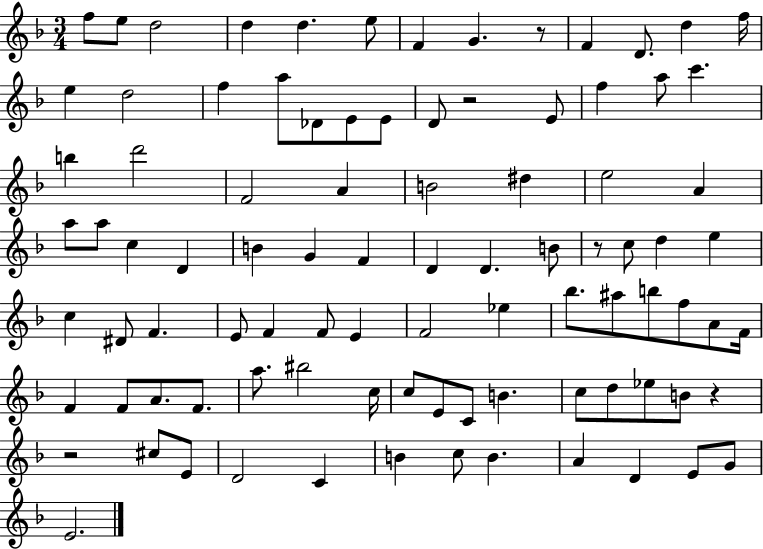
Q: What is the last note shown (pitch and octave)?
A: E4